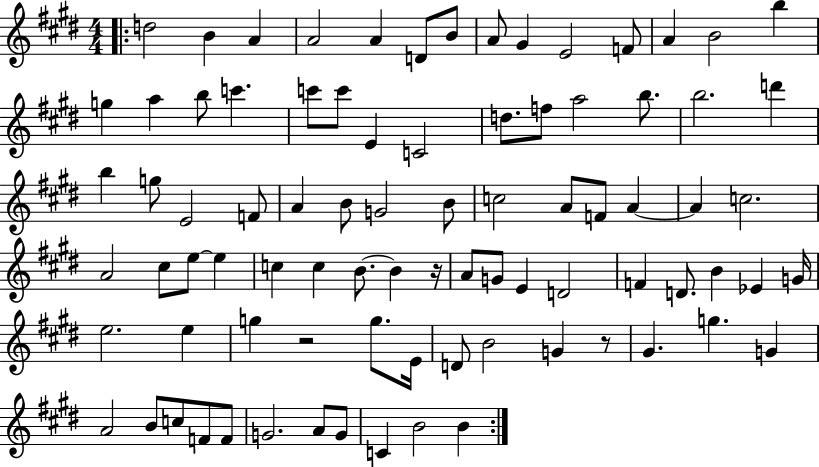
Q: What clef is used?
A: treble